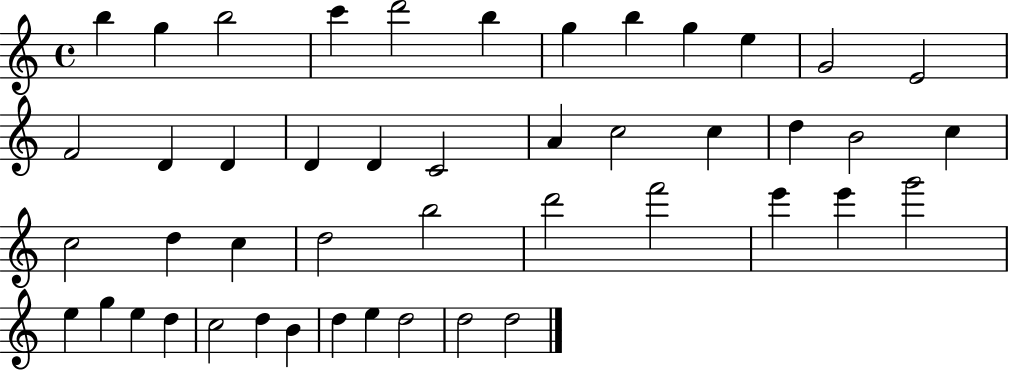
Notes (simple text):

B5/q G5/q B5/h C6/q D6/h B5/q G5/q B5/q G5/q E5/q G4/h E4/h F4/h D4/q D4/q D4/q D4/q C4/h A4/q C5/h C5/q D5/q B4/h C5/q C5/h D5/q C5/q D5/h B5/h D6/h F6/h E6/q E6/q G6/h E5/q G5/q E5/q D5/q C5/h D5/q B4/q D5/q E5/q D5/h D5/h D5/h